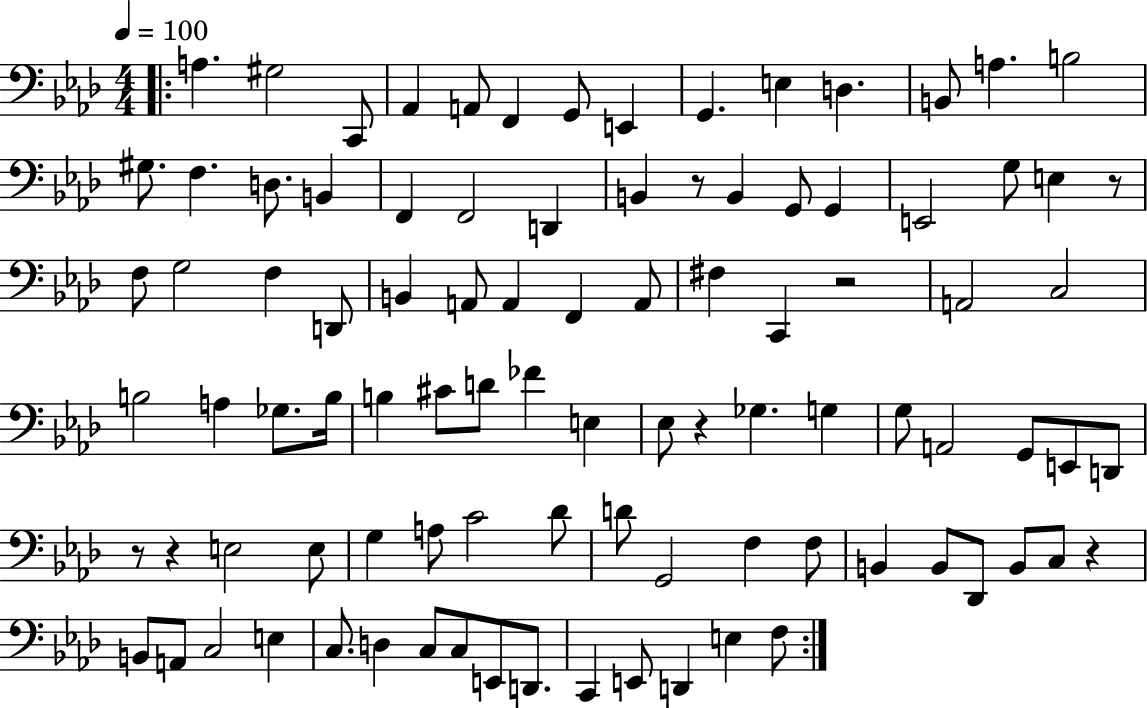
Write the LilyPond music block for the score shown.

{
  \clef bass
  \numericTimeSignature
  \time 4/4
  \key aes \major
  \tempo 4 = 100
  \repeat volta 2 { \bar ".|:" a4. gis2 c,8 | aes,4 a,8 f,4 g,8 e,4 | g,4. e4 d4. | b,8 a4. b2 | \break gis8. f4. d8. b,4 | f,4 f,2 d,4 | b,4 r8 b,4 g,8 g,4 | e,2 g8 e4 r8 | \break f8 g2 f4 d,8 | b,4 a,8 a,4 f,4 a,8 | fis4 c,4 r2 | a,2 c2 | \break b2 a4 ges8. b16 | b4 cis'8 d'8 fes'4 e4 | ees8 r4 ges4. g4 | g8 a,2 g,8 e,8 d,8 | \break r8 r4 e2 e8 | g4 a8 c'2 des'8 | d'8 g,2 f4 f8 | b,4 b,8 des,8 b,8 c8 r4 | \break b,8 a,8 c2 e4 | c8. d4 c8 c8 e,8 d,8. | c,4 e,8 d,4 e4 f8 | }
}